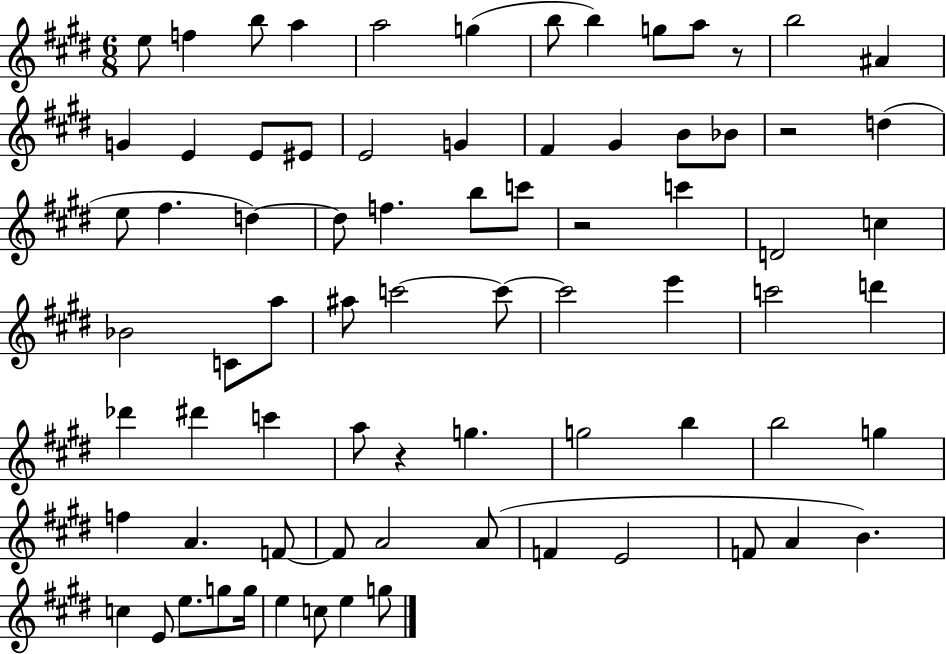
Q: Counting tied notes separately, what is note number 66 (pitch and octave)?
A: E5